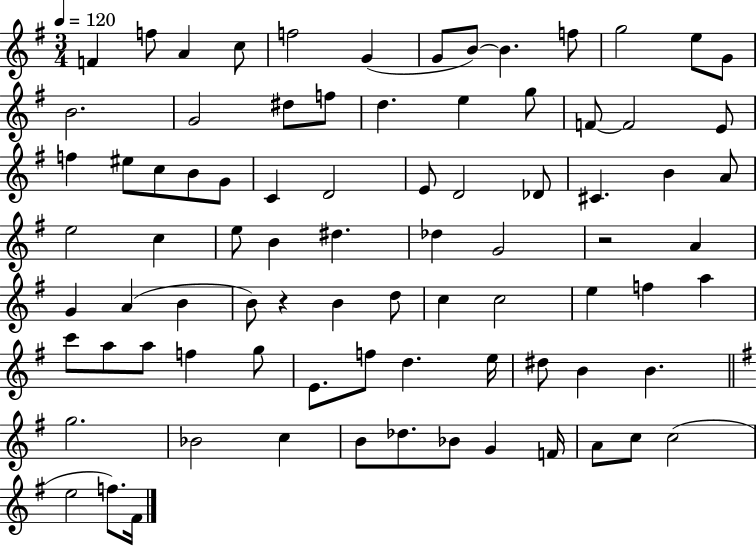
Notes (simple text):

F4/q F5/e A4/q C5/e F5/h G4/q G4/e B4/e B4/q. F5/e G5/h E5/e G4/e B4/h. G4/h D#5/e F5/e D5/q. E5/q G5/e F4/e F4/h E4/e F5/q E#5/e C5/e B4/e G4/e C4/q D4/h E4/e D4/h Db4/e C#4/q. B4/q A4/e E5/h C5/q E5/e B4/q D#5/q. Db5/q G4/h R/h A4/q G4/q A4/q B4/q B4/e R/q B4/q D5/e C5/q C5/h E5/q F5/q A5/q C6/e A5/e A5/e F5/q G5/e E4/e. F5/e D5/q. E5/s D#5/e B4/q B4/q. G5/h. Bb4/h C5/q B4/e Db5/e. Bb4/e G4/q F4/s A4/e C5/e C5/h E5/h F5/e. F#4/s